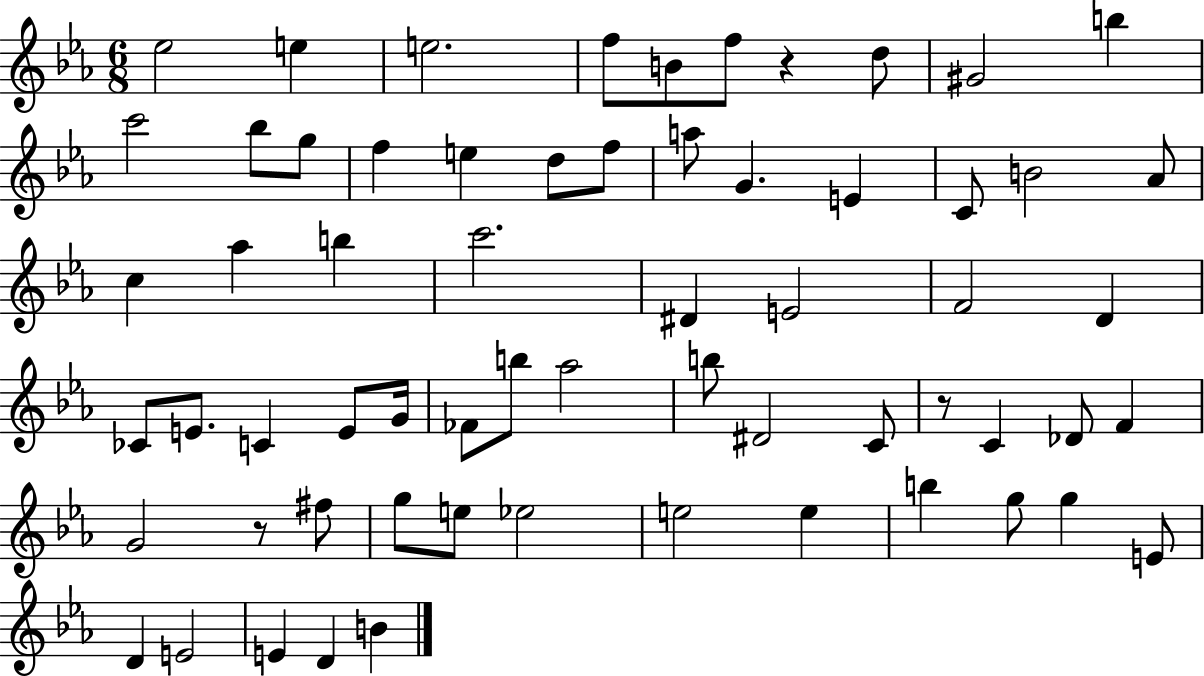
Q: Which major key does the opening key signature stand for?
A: Eb major